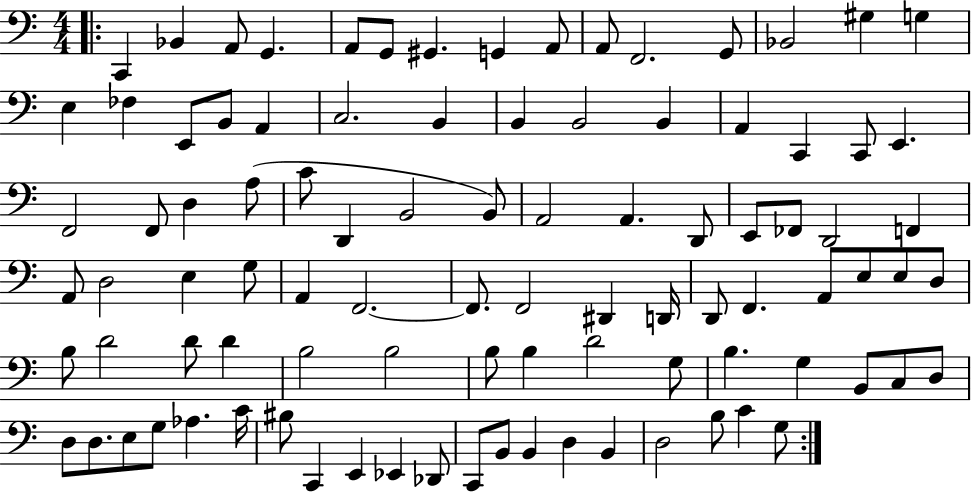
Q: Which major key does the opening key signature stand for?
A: C major